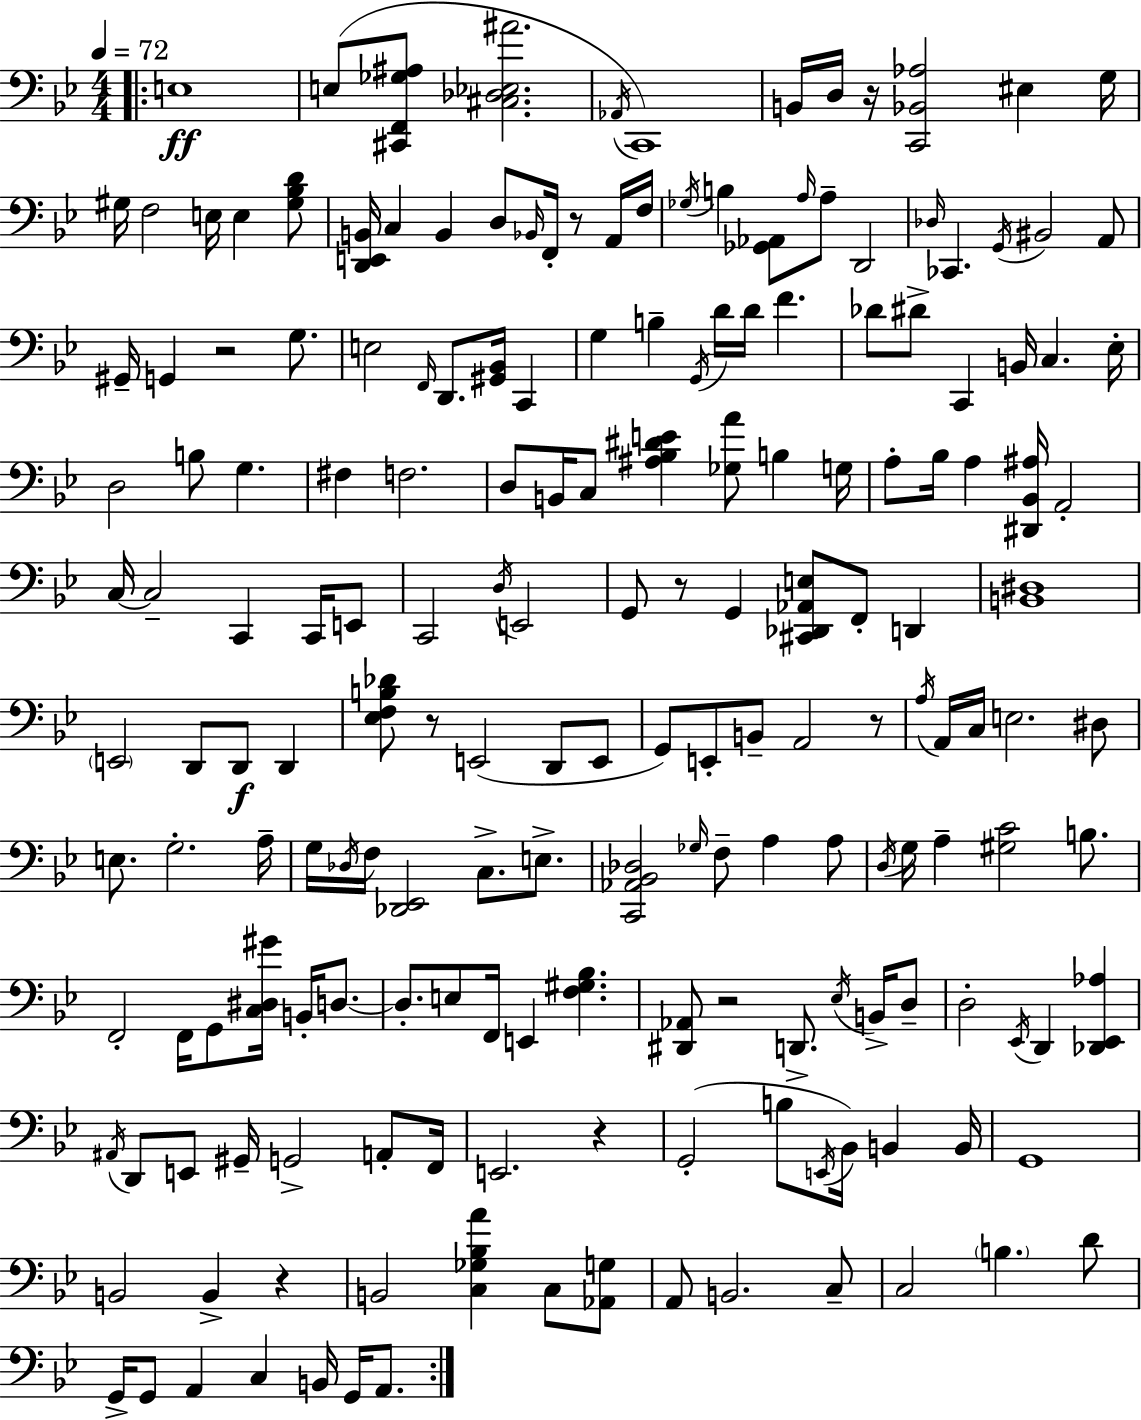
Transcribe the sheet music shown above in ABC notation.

X:1
T:
M:4/4
L:1/8
Q:1/4=72
K:Bb clef=bass
|: !ff!=E,8 | (=E, [^C,,F,,_G,^A,] [^C,_D,_E,^A]6 | {/_A,,/2} C,,8) | =B,,/2 D,/2 z/2 [C,,_B,,_A,]4 ^E,2 G,/2 |
^G,/2 F,4 =E,/2 =E,2 [^G,B,D] | [D,,=E,,=B,,]/2 C,2 =B,,2 D, {_B,,/2} .F,,/2 z A,,/2 F,/2 | {/_G,/2} =B,2 [_G,,_A,,] {=A,/2} !tenuto!=A, D,,4 | {_D,/2} _C,,3 {/G,,/2} ^B,,4 A,, |
!tenuto!^G,,/2 =G,,2 z4 =G,3/2 | =E,4 {F,,/2} D,,3/2 [^G,,B,,]/2 C,,2 | G,2 !tenuto!=B,2 {/G,,/2} D/2 D/2 F3 | _D !accent!^D C,,2 =B,,/2 C,3 .E,/2 |
D,4 =B, G,3 | ^F,2 =F,6 | D, =B,,/2 C, [^A,_B,^D=E]2 [_G,=A] =B,2 =G,/2 | .A, B,/2 A,2 [^D,,B,,^A,]/2 .=A,,4 |
C,/2- !tenuto!C,4 C,,2 C,,/2 =E,, | C,,4 {/D,/2} =E,,4 | G,, z G,,2 [^C,,_D,,_A,,=E,] .F,, =D,,2 | [=B,,^D,]8 |
=E,,4 D,, !f!D,, D,,2 | [E,F,=B,_D] z (=E,,4 =D,, =E,, | G,,) .=E,, !tenuto!=B,, A,,4 z | {/A,/2} A,,/2 C,/2 =E,6 ^D, |
=E,3/2 .G,6 !tenuto!A,/2 | G,/2 {/_D,/2} F,/2 [_D,,E,,]4 !accent!C,3/2 !accent!=E,3/2 | [C,,_A,,B,,_D,]4 {_G,/2} !tenuto!F, =A,2 =A, | {/D,/2} G,/2 !tenuto!A,2 [^G,C]4 =B,3/2 |
.F,,4 F,,/2 G,, [C,^D,^G]/2 .=B,,/2 =D,3/2- | .D,3/2 =E, F,,/2 =E,,2 [F,^G,B,]3 | [^D,,_A,,] z4 !accent!=D,,3/2 {/E,/2} !accent!=B,,/2 !tenuto!=D, | .D,4 {/E,,/2} D,,2 [_D,,E,,_A,]2 |
{/^A,,/2} D,, =E,, !tenuto!^G,,/2 !accent!=G,,4 .=A,, F,,/2 | =E,,6 z2 | (.G,,4 =B, {/=E,,/2} _B,,/2) =B,,2 =B,,/2 | G,,8 |
=B,,4 !accent!=B,,2 z2 | =B,,4 [C,_G,_B,A]2 C, [_A,,=G,] | A,, =B,,6 !tenuto!C, | C,4 =B,3 D |
!accent!G,,/2 G,, A,,2 C,2 =B,,/2 G,,/2 A,,3/2 :|